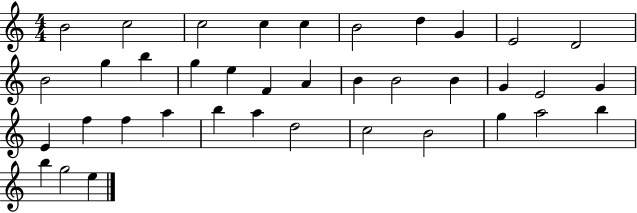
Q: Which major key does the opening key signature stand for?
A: C major